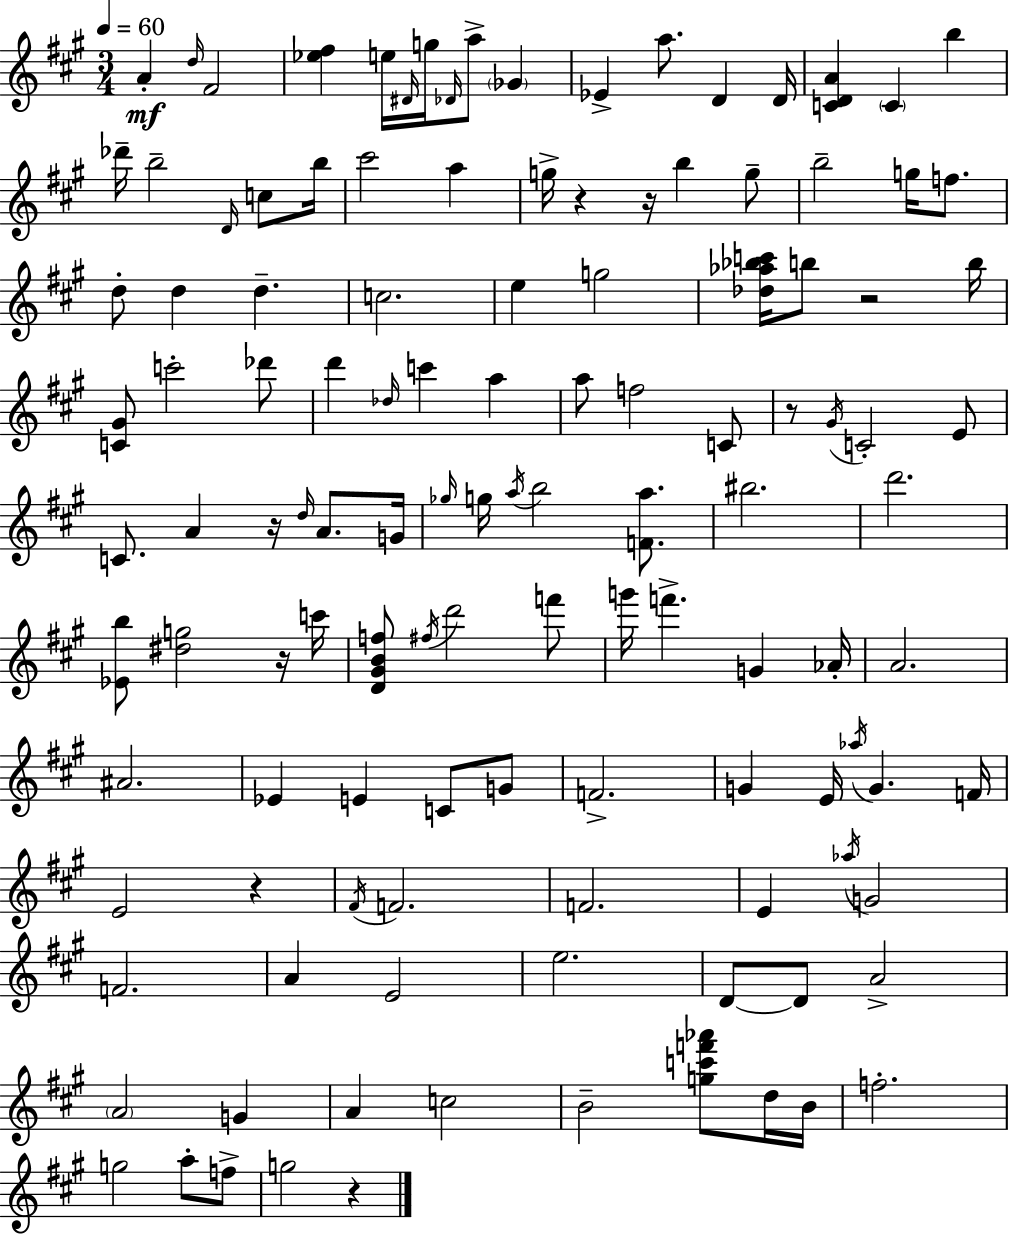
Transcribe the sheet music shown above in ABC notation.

X:1
T:
M:3/4
L:1/8
Q:1/4=60
K:A
!mf!.A2 {d/2} F4 | [_ef]2 =e/2 {^D/2} =g/2 {_D/2} !accent!a _G2 | !accent!_E2 a3/2 D2 D/2 | [=CDA]2 =C2 b2 |
!tenuto!_d'/2 !tenuto!b4 {=D/2} =c b/2 | c'4 a2 | !accent!=g/2 z2 z/2 b2 !tenuto!=g | !tenuto!b4 =g/2 =f3/2 |
.d d2 !tenuto!d3 | =c6 | e2 =g4 | [_d_a_b=c']/2 =b z4 =b/2 |
[=CG] .=c'4 _d' | d'2 {_d/2} =c'2 a2 | a =f4 =C | z {/G/2} .=C4 E |
=C3/2 A2 z/2 {d/2} A3/2 =G/2 | {_g/2} =g/2 {/a/2} b4 [=Fa]3/2 | ^b6 | d'6 |
[_Eb] [^d=g]4 z/2 =c'/2 | [DGB=f] {/^f/2} d'4 =f' | =g'/2 !accent!=f'3 =G2 ._A/2 | A6 |
^A6 | _E2 =E2 =C =G | !accent!=F6 | =G2 E/2 {/_a/2} =G3 =F/2 |
E4 z2 | {/F/2} =F6 | =F6 | E2 {/_a/2} =G4 |
=F6 | A2 E4 | e6 | D- D !accent!A4 |
A4 =G2 | A2 =c4 | !tenuto!B4 [=g=c'=f'_a'] d/2 B/2 | .=f6 |
=g4 .a !accent!=f | =g4 z2 |]